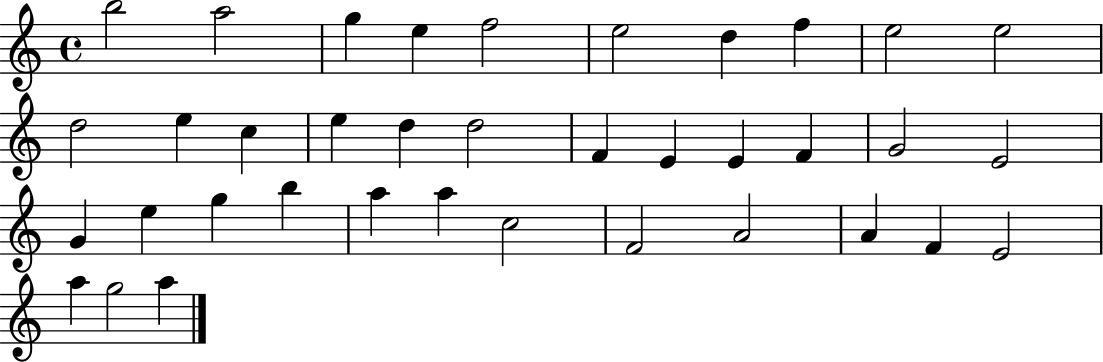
X:1
T:
M:C
L:1/8
K:C
b4 a4 | g2 e2 f4 | e4 d2 f2 | e4 e4 |
d4 e2 c2 | e2 d2 d4 | F2 E2 E2 F2 | G4 E4 |
G2 e2 g2 b2 | a2 a2 c4 | F4 A4 | A2 F2 E4 |
a2 g4 a2 |]